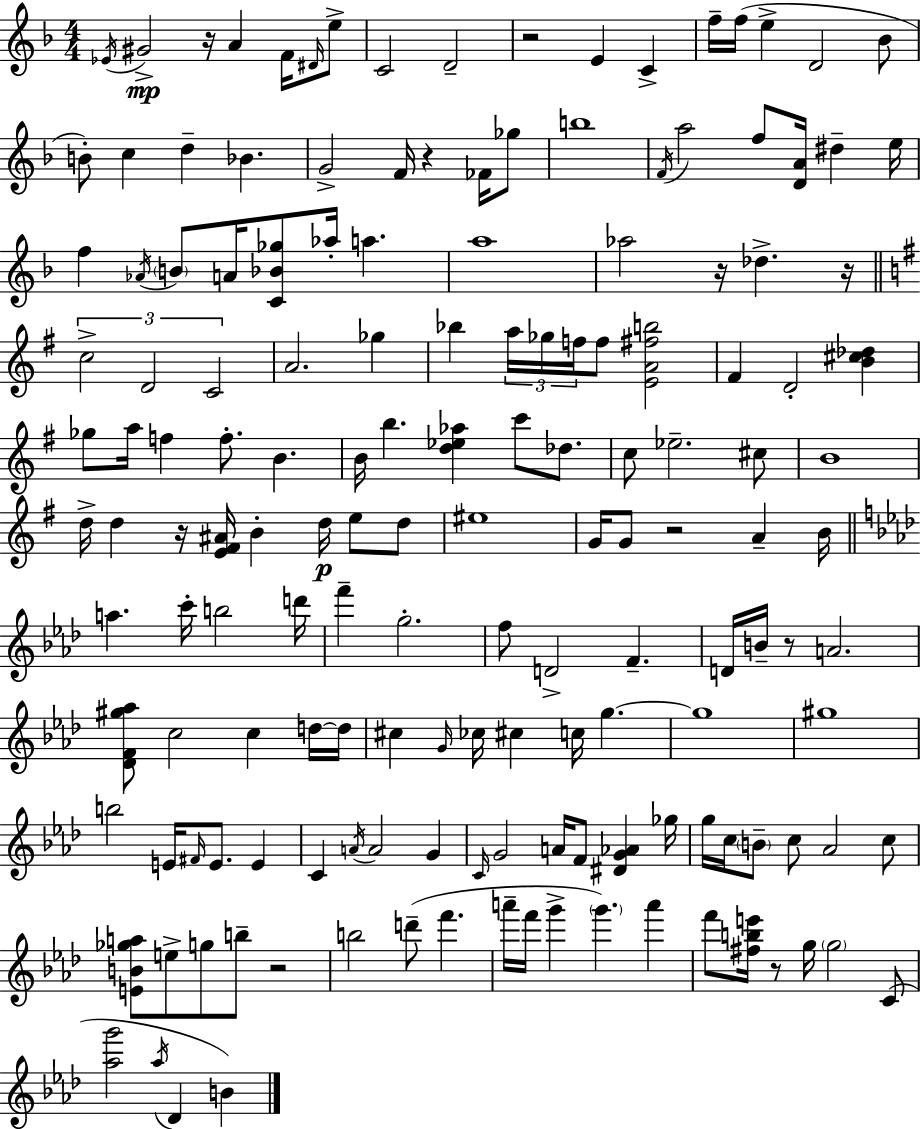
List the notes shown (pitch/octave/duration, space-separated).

{Eb4/s} G#4/h R/s A4/q F4/s {D#4/s} E5/e C4/h D4/h R/h E4/q C4/q F5/s F5/s E5/q D4/h Bb4/e B4/e C5/q D5/q Bb4/q. G4/h F4/s R/q Fb4/s Gb5/e B5/w {F4/s} A5/h F5/e [D4,A4]/s D#5/q E5/s F5/q {Ab4/s} B4/e A4/s [C4,Bb4,Gb5]/e Ab5/s A5/q. A5/w Ab5/h R/s Db5/q. R/s 3(C5/h D4/h C4/h) A4/h. Gb5/q Bb5/q 3(A5/s Gb5/s F5/s) F5/e [E4,A4,F#5,B5]/h F#4/q D4/h [B4,C#5,Db5]/q Gb5/e A5/s F5/q F5/e. B4/q. B4/s B5/q. [D5,Eb5,Ab5]/q C6/e Db5/e. C5/e Eb5/h. C#5/e B4/w D5/s D5/q R/s [E4,F#4,A#4]/s B4/q D5/s E5/e D5/e E#5/w G4/s G4/e R/h A4/q B4/s A5/q. C6/s B5/h D6/s F6/q G5/h. F5/e D4/h F4/q. D4/s B4/s R/e A4/h. [Db4,F4,G#5,Ab5]/e C5/h C5/q D5/s D5/s C#5/q {G4/s} Cb5/s C#5/q C5/s G5/q. G5/w G#5/w B5/h E4/s {F#4/s} E4/e. E4/q C4/q {A4/s} A4/h G4/q {C4/s} G4/h A4/s F4/e [D#4,G4,Ab4]/q Gb5/s G5/s C5/s B4/e C5/e Ab4/h C5/e [E4,B4,Gb5,A5]/e E5/e G5/e B5/e R/h B5/h D6/e F6/q. A6/s F6/s G6/q G6/q. A6/q F6/e [F#5,B5,E6]/s R/e G5/s G5/h C4/e [Ab5,G6]/h {Ab5/s} Db4/q B4/q